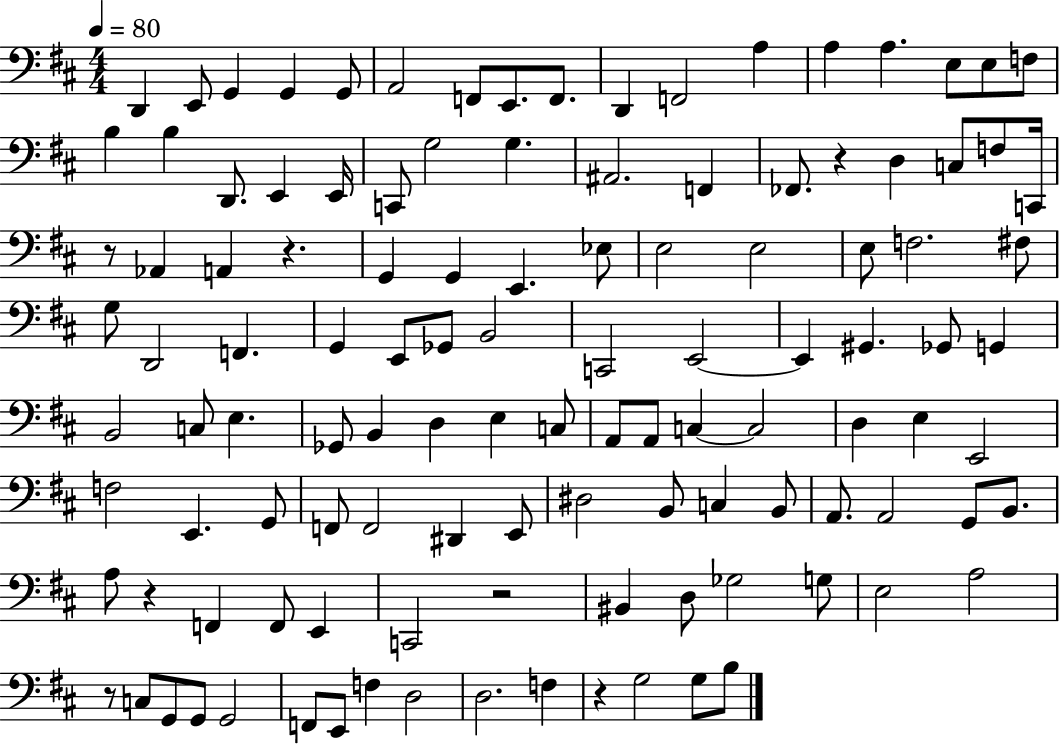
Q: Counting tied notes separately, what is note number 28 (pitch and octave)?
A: Fb2